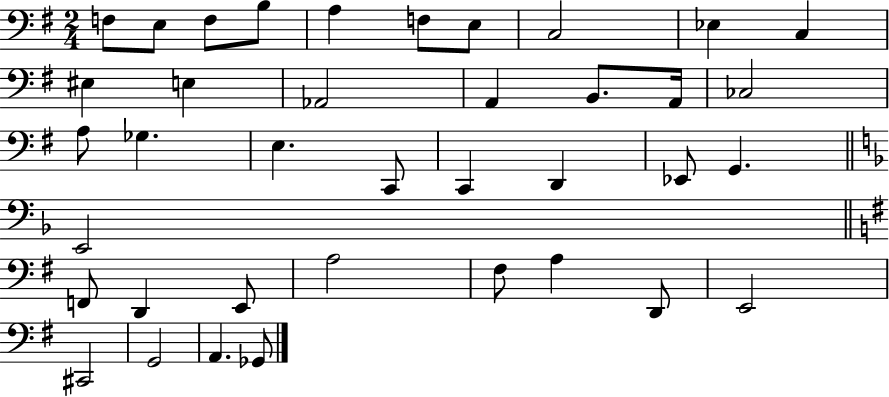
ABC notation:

X:1
T:
M:2/4
L:1/8
K:G clef=bass
=F, E, =F, B, | A,2 =F, E, | C,4 | _E,2 C,2 |
^E,2 =E,2 | _A,,4 | A,,2 B,,3/2 A,,/2 | _C,4 |
A, _G,3 | E,3 C,, | C,,2 D,,2 | _E,, G,,3 ||
K:F clef=bass
E,,4 ||
K:G clef=bass
=F,, D,,2 E,, | A,4 | F, A,2 D,, | E,,4 |
^C,,4 | G,,4 | A,,3 _G,, |]